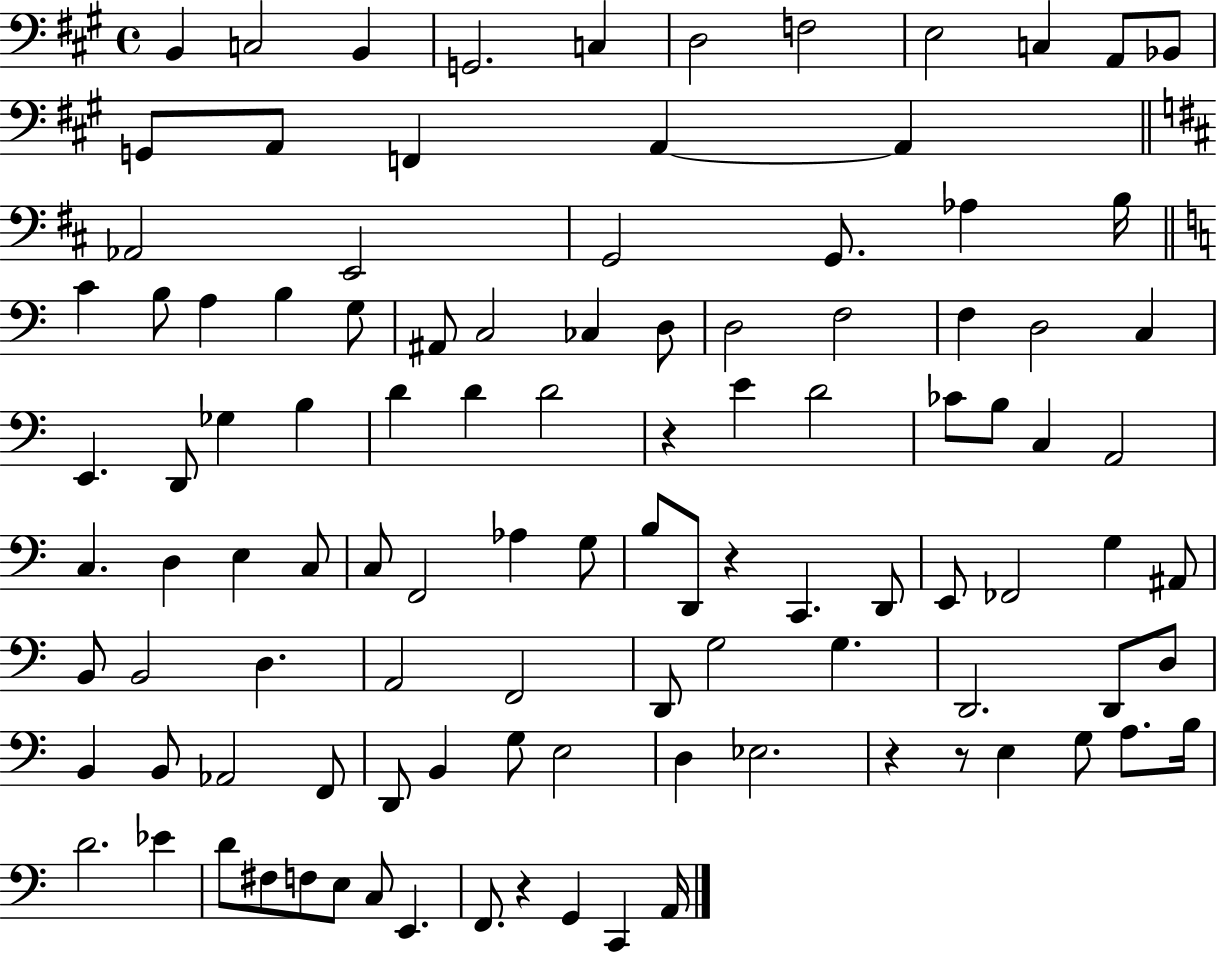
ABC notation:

X:1
T:
M:C
L:1/8
K:A clef=bass
B,,2 =C,4 B,,2 | =G,,6 =C,2 | D,4 =F,4 | E,4 =C,2 A,, _B,, |
=G,, A,, =F,,2 A,,2- A,,2 ||
K:Bm clef=bass
_A,,4 E,,4 | G,,4 G,,3/2 _A,2 B,/2 ||
K:Am clef=bass
C2 B, A,2 B,2 G, | ^A,, C,4 _C,2 D, | D,4 F,4 | F,2 D,4 C,2 |
E,,3 D,, _G,2 B,2 | D2 D2 D4 | z2 E2 D4 | _C B, =C,2 A,,4 |
C,3 D,2 E,2 C, | C, F,,4 _A,2 G, | B, D,, z2 C,,3 D,, | E,, _F,,4 G,2 ^A,, |
B,, B,,4 D,3 | A,,4 F,,4 | D,, G,4 G,3 | D,,6 D,, D, |
B,,2 B,, _A,,4 F,, | D,, B,,2 G, E,4 | D,2 _E,6 | z2 z E,2 G, A,3/2 B,/2 |
D6 _E2 | D ^F, =F, E, C, E,,3 | F,,3/2 z2 G,,2 C,,2 A,,/2 |]